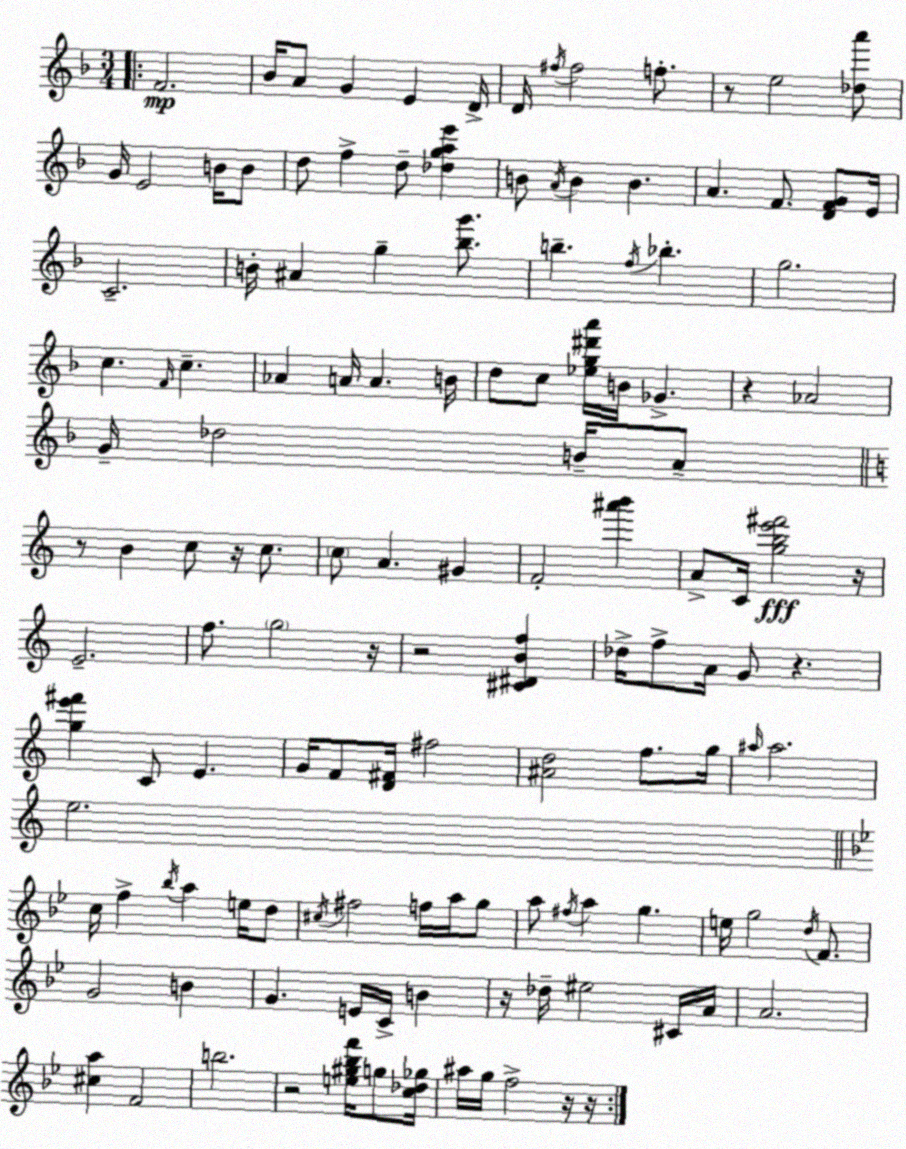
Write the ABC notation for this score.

X:1
T:
M:3/4
L:1/8
K:Dm
|: !mp!F6 | B/2 A G2 E2 !accent!D/2 | D/2 {/^f/2} ^f4 .=f3/2 | z e4 [_da'] |
G/2 E4 =B/2 =B | d !accent!f2 !tenuto!d [_dgae']2 | =B {/A/2} =B2 =B3 | A3 F3/2 [DFG] E/2 |
!tenuto!C6 | .=B/2 ^A2 !tenuto!g2 [_bg']3/2 | !tenuto!=b3 {/f/2} ._b3 | g6 |
c3 {F/2} !tenuto!c3 | _A2 =A/2 =A3 =B/2 | d c [_eg^d'a']/2 =B/2 !accent!_G3 | z2 _A4 |
!tenuto!G/2 _d4 !tenuto!=B/2 !tenuto!A ||
K:C
z B2 c z/2 c3/2 | c A3 ^G2 | .F4 [^a'b']2 | !accent!A C/2 !fff![gbe'^f']4 z/2 |
!tenuto!E6 | f3/2 g4 z/2 | z4 [^C^DBf]2 | !accent!_d/2 !accent!f A/2 G z3 |
[ge'^f']2 C E3 | G/2 F [D^F]/2 ^f4 | [^Ad]4 f3/2 g/2 | {^a/2} ^a6 |
e6 ||
K:Bb
c/2 !accent!f2 {/b/2} a2 =e/2 d | {/^c/2} ^f4 =f/2 a/2 g | a {/^f/2} a2 g3 | =e/2 g4 {/d/2} F3/2 |
G4 =B2 | G3 =E/2 !accent!C/2 =B2 | z/2 !tenuto!_d/2 ^e4 ^C/2 A/2 | A6 |
[^ca]2 F4 | =b6 | z4 [=e^gbf']/2 =g [c_d_g]/2 | ^a/2 g/2 !accent!f4 z/2 z/2 :|